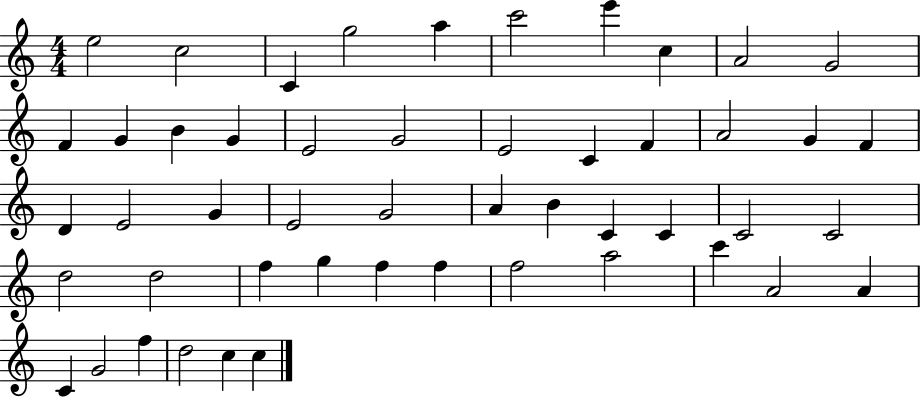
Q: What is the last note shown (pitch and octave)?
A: C5